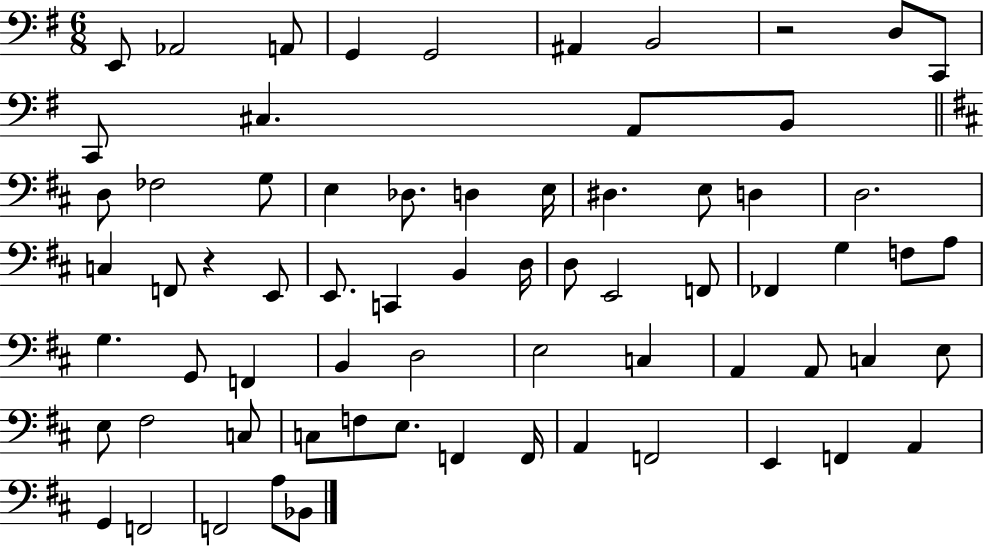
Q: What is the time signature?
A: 6/8